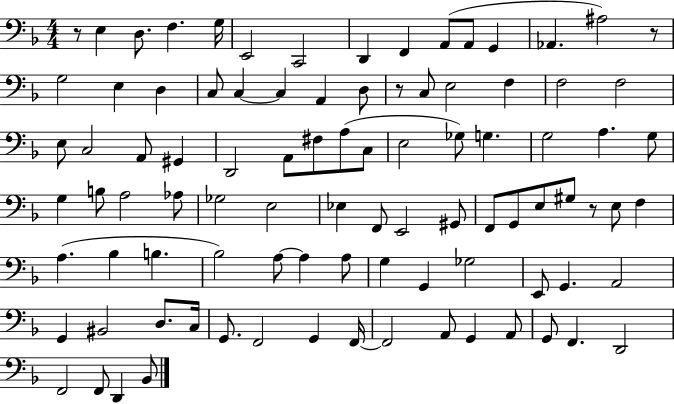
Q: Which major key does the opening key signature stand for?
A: F major